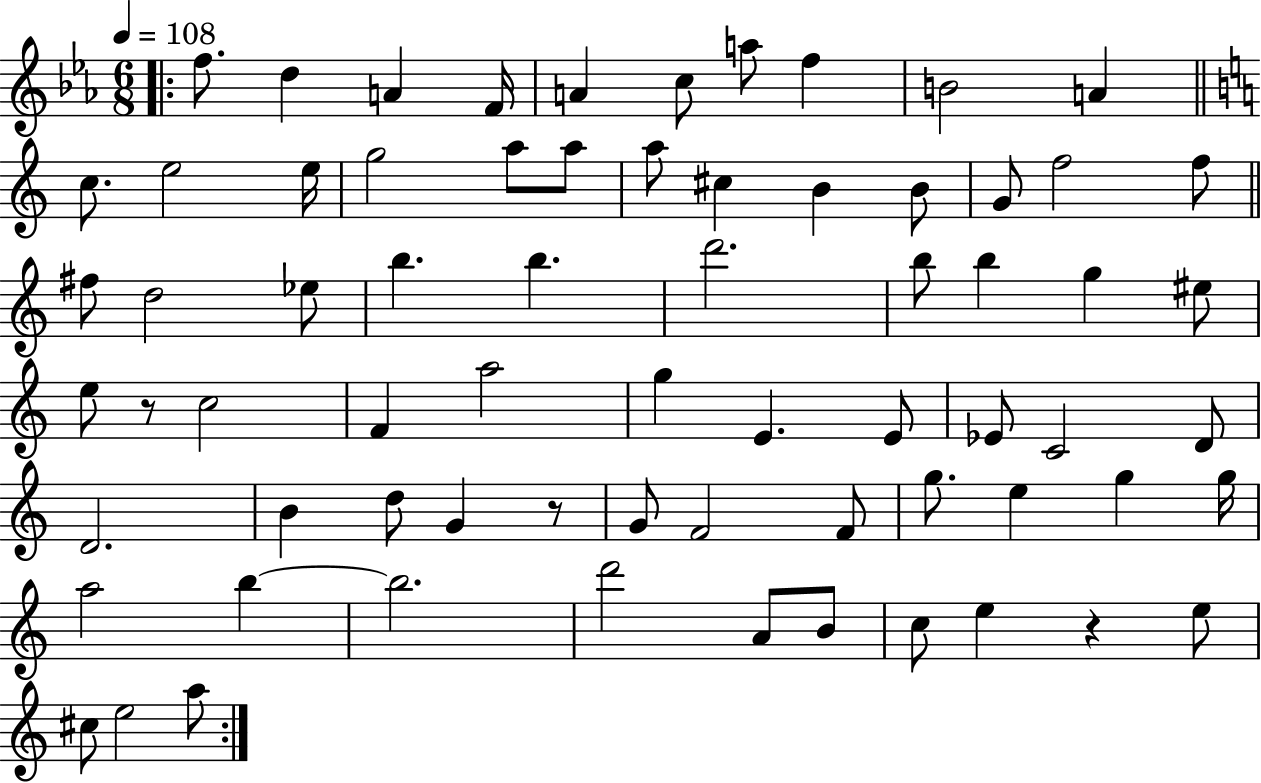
{
  \clef treble
  \numericTimeSignature
  \time 6/8
  \key ees \major
  \tempo 4 = 108
  \repeat volta 2 { \bar ".|:" f''8. d''4 a'4 f'16 | a'4 c''8 a''8 f''4 | b'2 a'4 | \bar "||" \break \key a \minor c''8. e''2 e''16 | g''2 a''8 a''8 | a''8 cis''4 b'4 b'8 | g'8 f''2 f''8 | \break \bar "||" \break \key c \major fis''8 d''2 ees''8 | b''4. b''4. | d'''2. | b''8 b''4 g''4 eis''8 | \break e''8 r8 c''2 | f'4 a''2 | g''4 e'4. e'8 | ees'8 c'2 d'8 | \break d'2. | b'4 d''8 g'4 r8 | g'8 f'2 f'8 | g''8. e''4 g''4 g''16 | \break a''2 b''4~ | b''2. | d'''2 a'8 b'8 | c''8 e''4 r4 e''8 | \break cis''8 e''2 a''8 | }
}